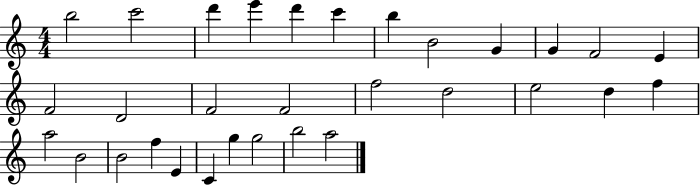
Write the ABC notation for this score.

X:1
T:
M:4/4
L:1/8
K:C
b4 c'4 | d'2 e'2 d'2 c'2 | b2 B4 G2 | G2 F4 E2 |
F4 D4 | F4 F4 | f4 d4 | e4 d2 f2 |
a4 B4 | B4 f2 E2 | C2 g2 g4 | b4 a4 |]